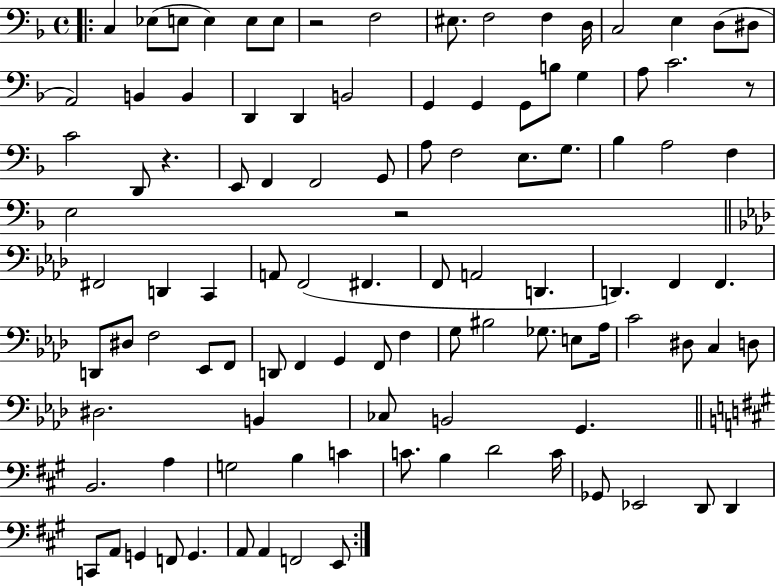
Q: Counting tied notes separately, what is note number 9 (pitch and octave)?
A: F3